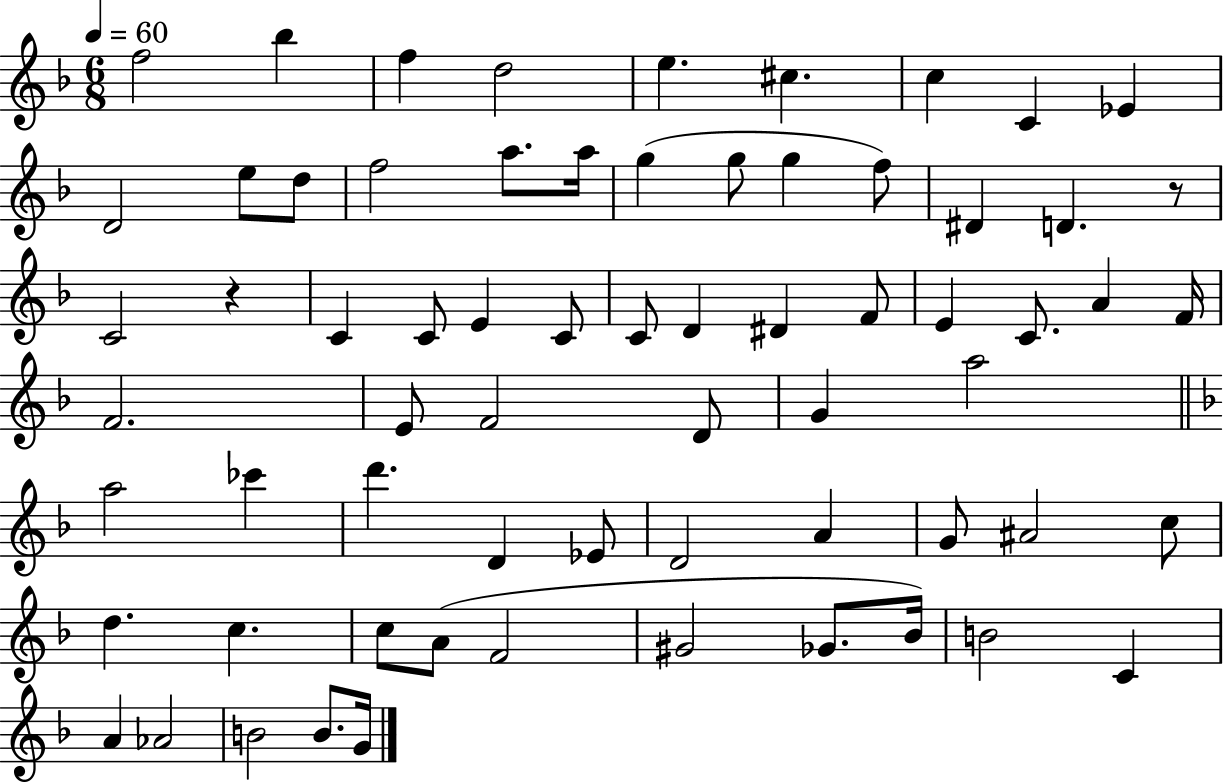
{
  \clef treble
  \numericTimeSignature
  \time 6/8
  \key f \major
  \tempo 4 = 60
  f''2 bes''4 | f''4 d''2 | e''4. cis''4. | c''4 c'4 ees'4 | \break d'2 e''8 d''8 | f''2 a''8. a''16 | g''4( g''8 g''4 f''8) | dis'4 d'4. r8 | \break c'2 r4 | c'4 c'8 e'4 c'8 | c'8 d'4 dis'4 f'8 | e'4 c'8. a'4 f'16 | \break f'2. | e'8 f'2 d'8 | g'4 a''2 | \bar "||" \break \key d \minor a''2 ces'''4 | d'''4. d'4 ees'8 | d'2 a'4 | g'8 ais'2 c''8 | \break d''4. c''4. | c''8 a'8( f'2 | gis'2 ges'8. bes'16) | b'2 c'4 | \break a'4 aes'2 | b'2 b'8. g'16 | \bar "|."
}